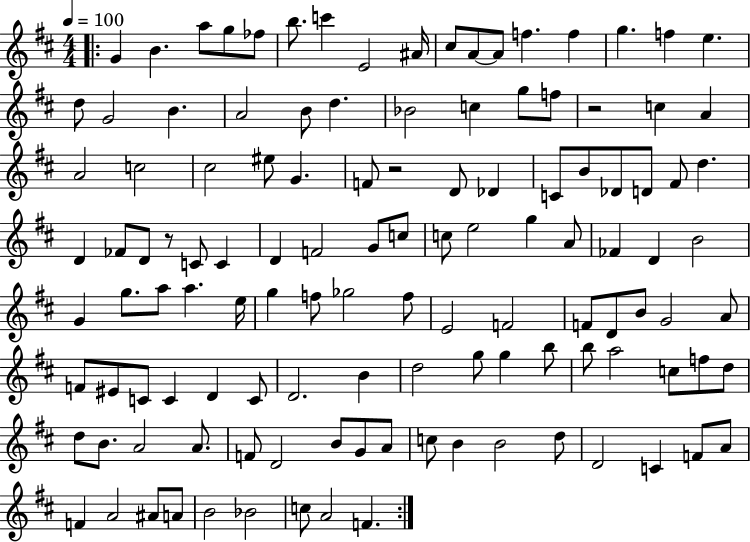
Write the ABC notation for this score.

X:1
T:
M:4/4
L:1/8
Q:1/4=100
K:D
|: G2 B3 a g _f | b3/2 =c'2 E4 ^A/2 | c A- A =f3 =f2 | g3 =f2 e3 |
d G4 B3 | A4 B d3 | _B4 =c2 g =f | z4 =c2 A2 |
A4 =c4 | c4 ^e G3 | =F z4 D _D2 | =C B _D =D F =d3 |
D2 _F D z =C =C2 | D2 =F4 G =c | =c e4 g2 A | _F2 D2 B4 |
G2 g3/2 a a3 e/2 | g2 =f _g4 =f | E4 =F4 | =F D B G4 A |
=F ^E =C =C2 D2 =C | D6 B2 | d4 g g2 b | b a4 =c =f d |
d B3/2 A4 A3/2 | =F D4 B G A | =c B2 B4 d | D4 =C2 =F A |
=F2 A4 ^A =A | B4 _B4 | =c A4 =F3 :|